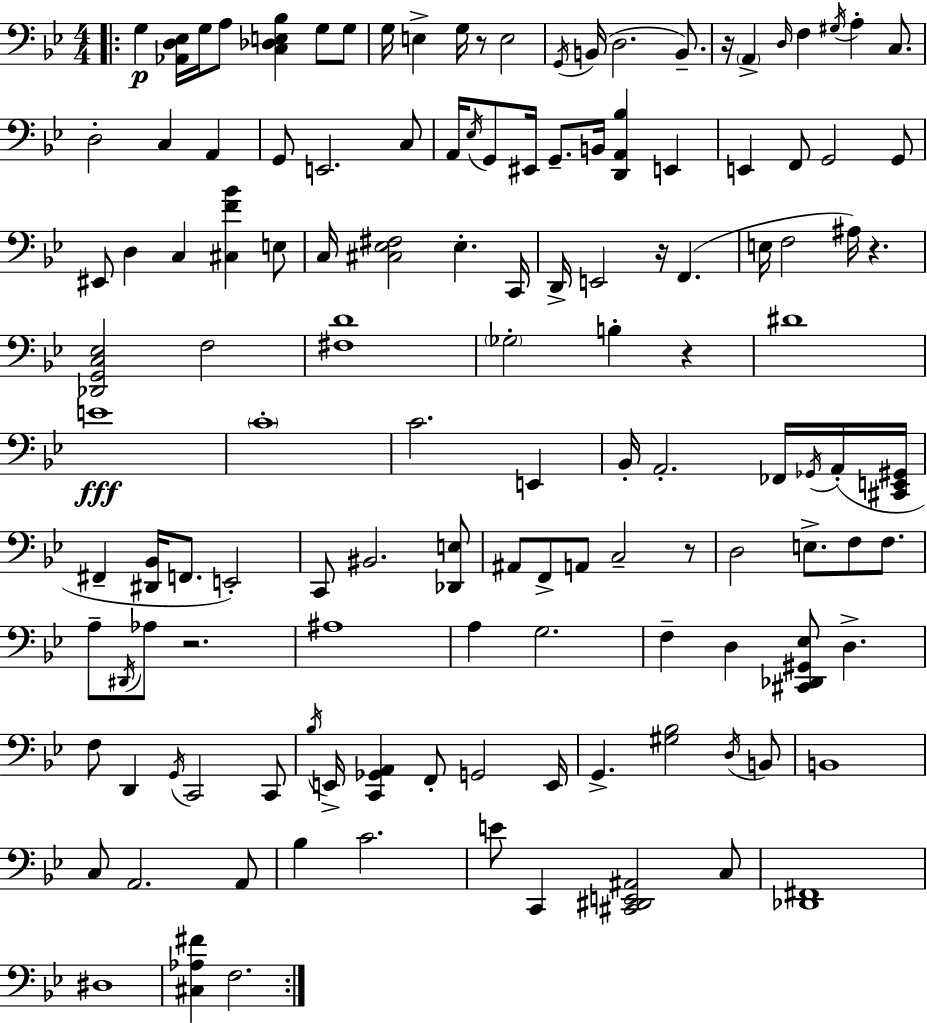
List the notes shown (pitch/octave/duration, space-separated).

G3/q [Ab2,D3,Eb3]/s G3/s A3/e [C3,Db3,E3,Bb3]/q G3/e G3/e G3/s E3/q G3/s R/e E3/h {G2/s} B2/s D3/h. B2/e. R/s A2/q {D3/s} F3/q {G#3/s} A3/q C3/e. D3/h C3/q A2/q G2/e E2/h. C3/e A2/s {Eb3/s} G2/e E#2/s G2/e. B2/s [D2,A2,Bb3]/q E2/q E2/q F2/e G2/h G2/e E#2/e D3/q C3/q [C#3,F4,Bb4]/q E3/e C3/s [C#3,Eb3,F#3]/h Eb3/q. C2/s D2/s E2/h R/s F2/q. E3/s F3/h A#3/s R/q. [Db2,G2,C3,Eb3]/h F3/h [F#3,D4]/w Gb3/h B3/q R/q D#4/w E4/w C4/w C4/h. E2/q Bb2/s A2/h. Fb2/s {Gb2/s} A2/s [C#2,E2,G#2]/s F#2/q [D#2,Bb2]/s F2/e. E2/h C2/e B#2/h. [Db2,E3]/e A#2/e F2/e A2/e C3/h R/e D3/h E3/e. F3/e F3/e. A3/e {D#2/s} Ab3/e R/h. A#3/w A3/q G3/h. F3/q D3/q [C#2,Db2,G#2,Eb3]/e D3/q. F3/e D2/q {G2/s} C2/h C2/e {Bb3/s} E2/s [C2,Gb2,A2]/q F2/e G2/h E2/s G2/q. [G#3,Bb3]/h {D3/s} B2/e B2/w C3/e A2/h. A2/e Bb3/q C4/h. E4/e C2/q [C#2,D#2,E2,A#2]/h C3/e [Db2,F#2]/w D#3/w [C#3,Ab3,F#4]/q F3/h.